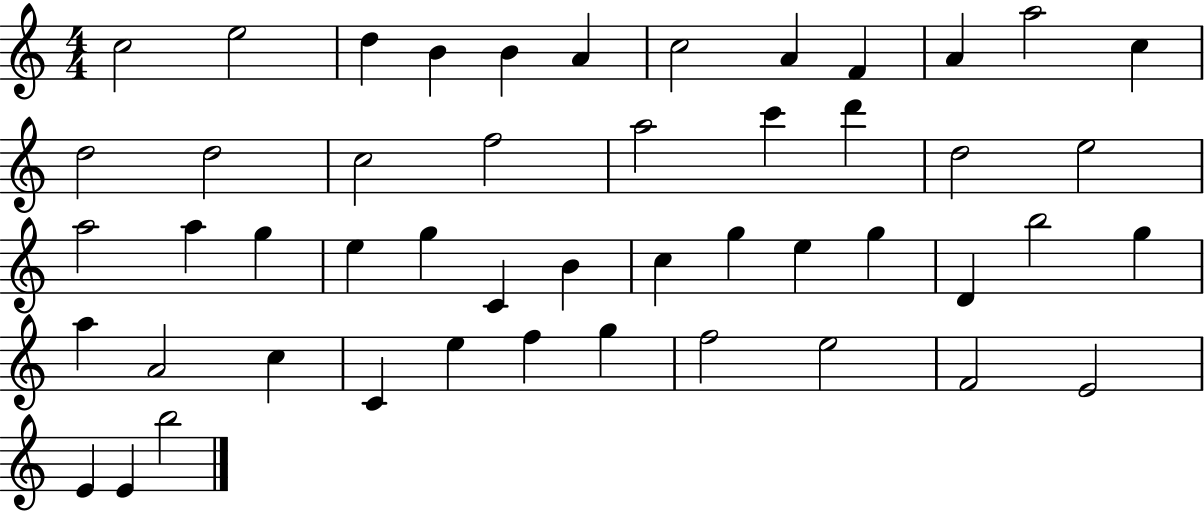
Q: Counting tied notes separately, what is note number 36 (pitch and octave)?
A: A5